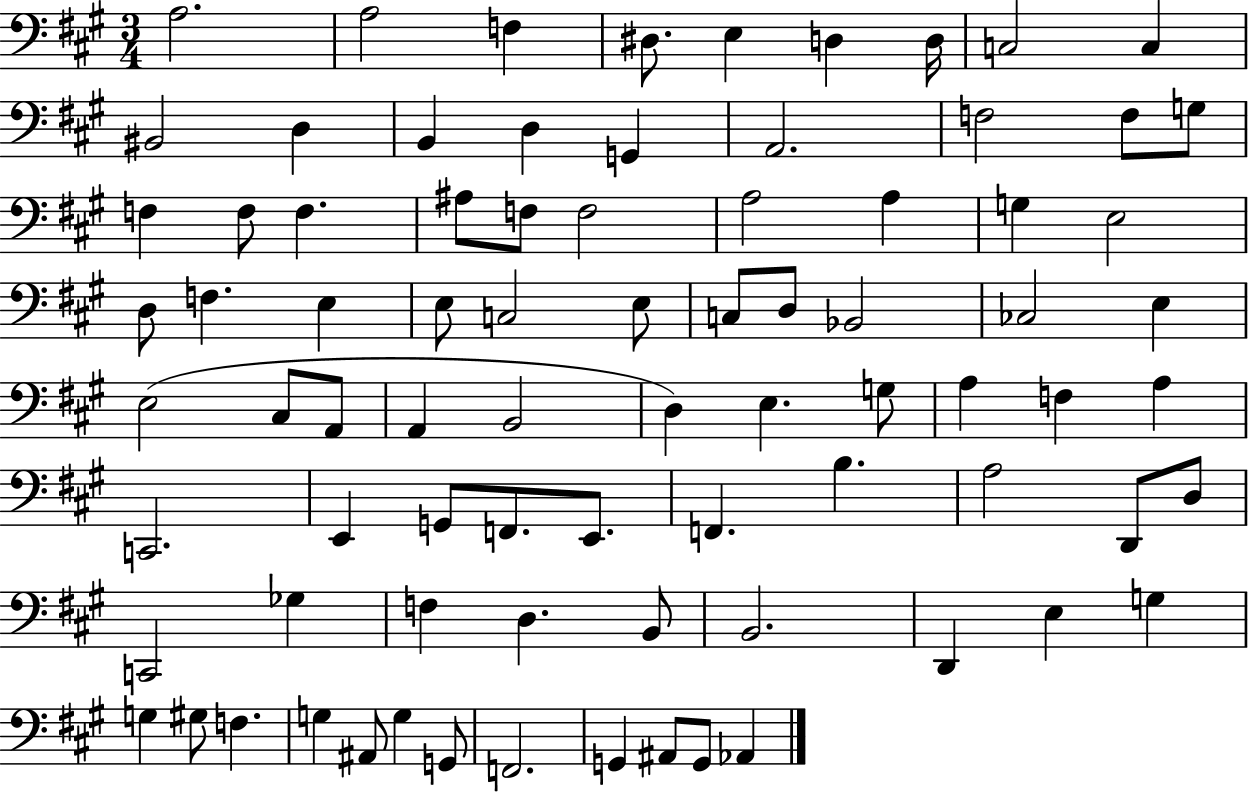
X:1
T:
M:3/4
L:1/8
K:A clef=bass
A,6 | A,4 =F,2 | ^D,3/2 E,2 =D,2 =D,/2 | =C,4 =C,2 |
^B,,4 D,2 | B,,2 D,2 =G,,2 | A,,6 | =F,4 =F, =G, |
=F,2 =F, =F,3 | ^A, =F, =F,4 | A,4 A,2 | =G,2 E,4 |
D, =F,3 E,2 | E, =C,4 E, | =C, D, _B,,4 | _C,4 E,2 |
(E,4 C, A,, | A,,2 B,,4 | D,2) E,3 =G, | A,2 =F,2 A,2 |
=C,,6 | E,,2 =G,, =F,,3/2 E,,3/2 | =F,,3 B,3 | A,4 D,, D, |
=C,,4 _G,2 | =F,2 D,3 B,, | B,,6 | D,,2 E,2 =G,2 |
=G,2 ^G, =F,3 | =G,2 ^A,, =G,2 =G,, | =F,,6 | =G,,2 ^A,, =G,, _A,,2 |]